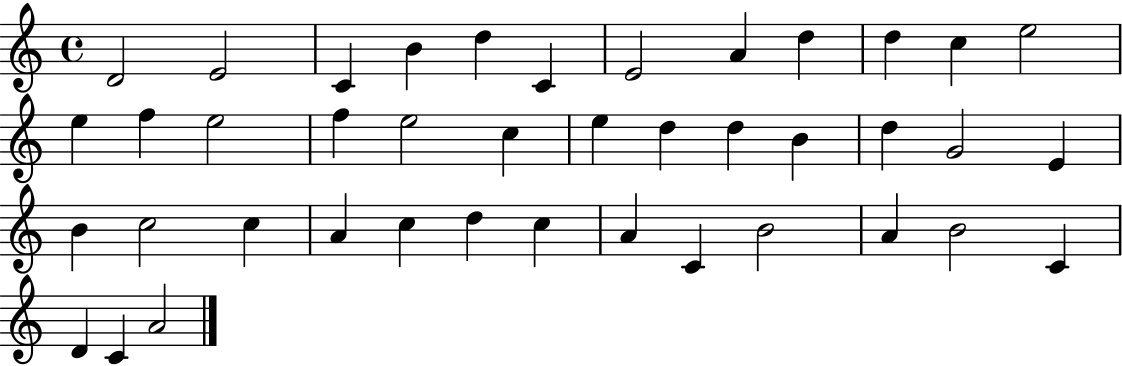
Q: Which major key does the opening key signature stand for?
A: C major